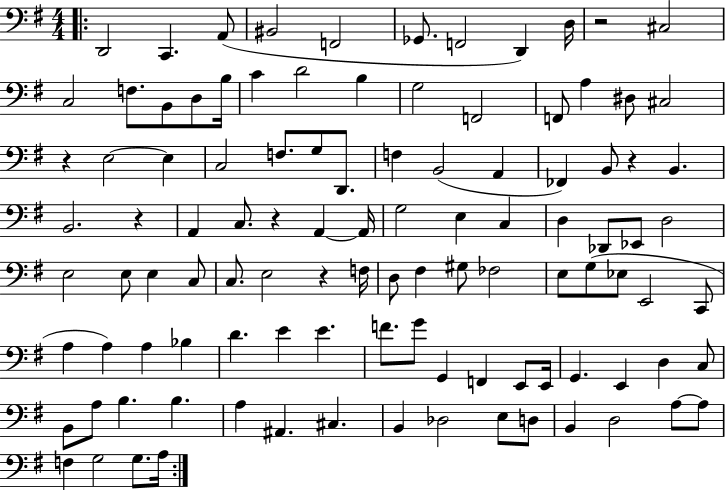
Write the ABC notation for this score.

X:1
T:
M:4/4
L:1/8
K:G clef=bass
|: D,,4 C,,3 (A,, | ^B,,4 =F,,4 | _G,,3/2 =F,,4 D,,2) D,/2 | z4 ^C,4 |
C,4 =F,3/2 B,, D, B,/2 | C2 D4 B,2 | G,4 =F,,4 | =F,, A,2 ^D, ^C,4 |
z2 E,4- E,2 | C,4 =F,3/2 G, D,,3/2 | =F,2 (B,,4 A,,2 | _F,,2) B,, z2 B,,3 |
B,,6 z2 | A,,2 C,3/2 z2 A,,2- A,,/2 | G,4 E,2 C,2 | D,2 _D,, _E,, =D,4 |
E,4 E, E,2 C, | C,3/2 E,4 z2 =F,/2 | D, F,2 ^G, _F,4 | E, (G, _E, =E,,4 C,, |
A,2 A,2) A,2 _B,2 | D3 E2 E3 | =F3/2 G G,,2 =F,,2 E,, E,,/2 | G,,3 E,,2 D,2 C, |
B,, A, B,3 B,3 | A,2 ^A,,3 ^C,3 | B,,2 _D,4 E, =D, | B,,2 D,4 A,- A, |
=F,2 G,4 G,3/2 A,/2 :|